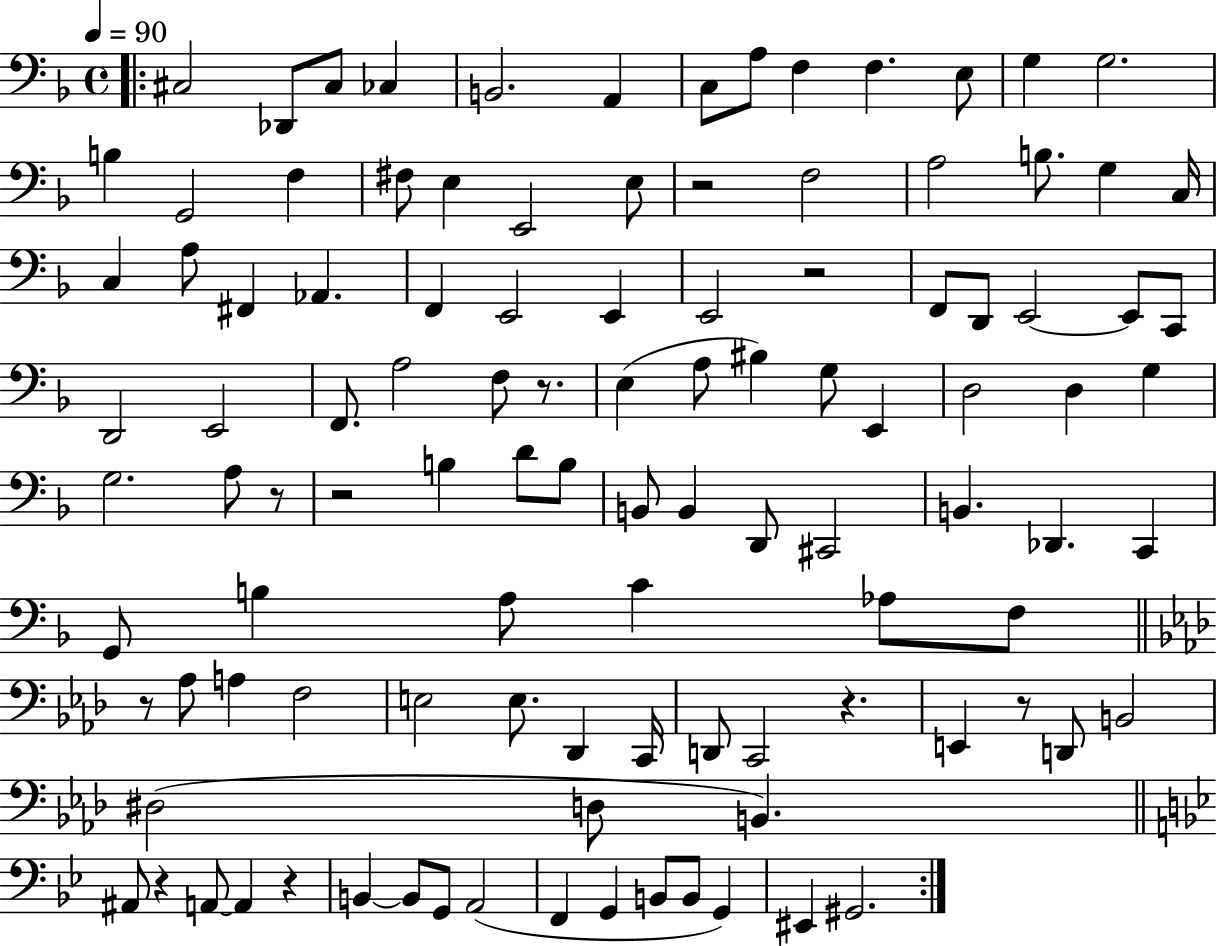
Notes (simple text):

C#3/h Db2/e C#3/e Cb3/q B2/h. A2/q C3/e A3/e F3/q F3/q. E3/e G3/q G3/h. B3/q G2/h F3/q F#3/e E3/q E2/h E3/e R/h F3/h A3/h B3/e. G3/q C3/s C3/q A3/e F#2/q Ab2/q. F2/q E2/h E2/q E2/h R/h F2/e D2/e E2/h E2/e C2/e D2/h E2/h F2/e. A3/h F3/e R/e. E3/q A3/e B#3/q G3/e E2/q D3/h D3/q G3/q G3/h. A3/e R/e R/h B3/q D4/e B3/e B2/e B2/q D2/e C#2/h B2/q. Db2/q. C2/q G2/e B3/q A3/e C4/q Ab3/e F3/e R/e Ab3/e A3/q F3/h E3/h E3/e. Db2/q C2/s D2/e C2/h R/q. E2/q R/e D2/e B2/h D#3/h D3/e B2/q. A#2/e R/q A2/e A2/q R/q B2/q B2/e G2/e A2/h F2/q G2/q B2/e B2/e G2/q E#2/q G#2/h.